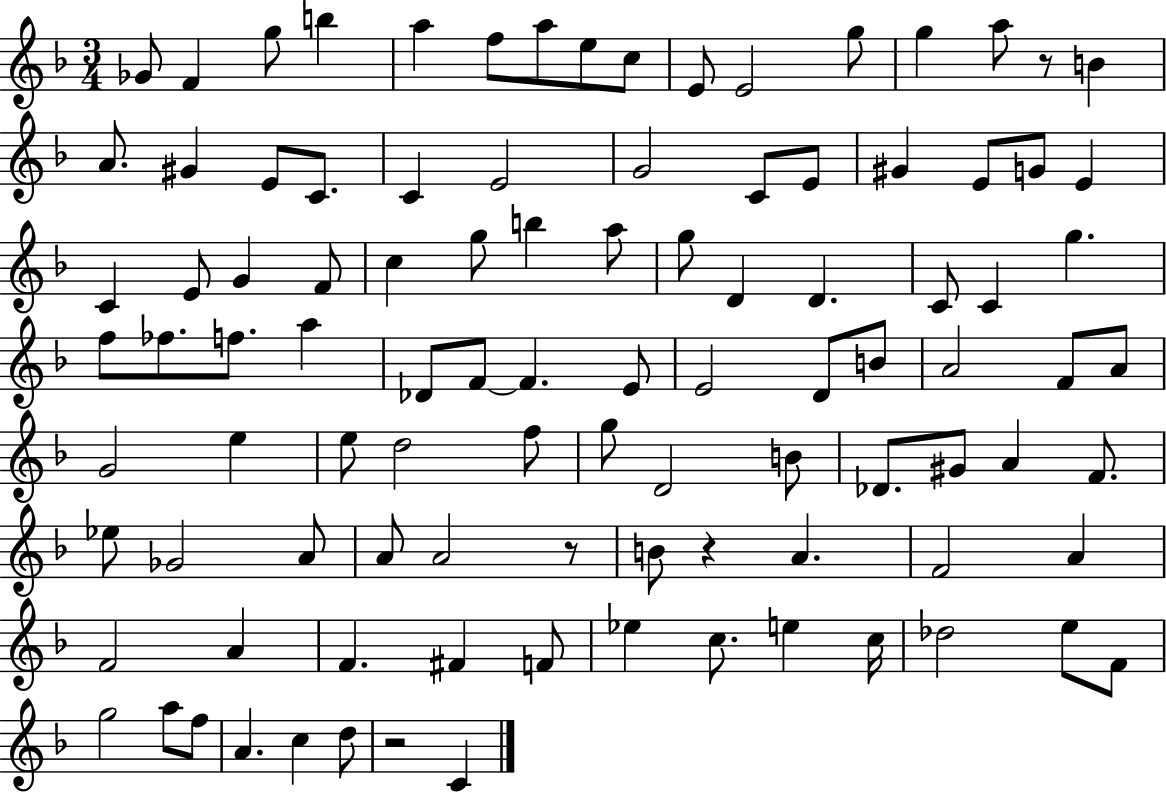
X:1
T:
M:3/4
L:1/8
K:F
_G F2 =g =b2 | a2 f a e c | E E4 g | g2 a z =B2 |
A3/2 ^G2 E C3/2 | C2 E4 | G4 C E | ^G2 E =G E2 |
C2 E G2 F | c2 g =b2 a | g D2 D3 | C C2 g3 |
f _f3/2 =f3/2 a2 | _D F- F3 E | E4 D =B | A4 F A |
G4 e2 | e d4 f | g D4 =B | _D3/2 ^G A2 F3/2 |
_e _G4 A | A A4 z | =B z2 A3 | F4 A2 |
F4 A2 | F3 ^F2 =F | _e2 c3/2 =e2 c/2 | _d4 e F |
g4 a f | A3 c2 d | z4 C2 |]